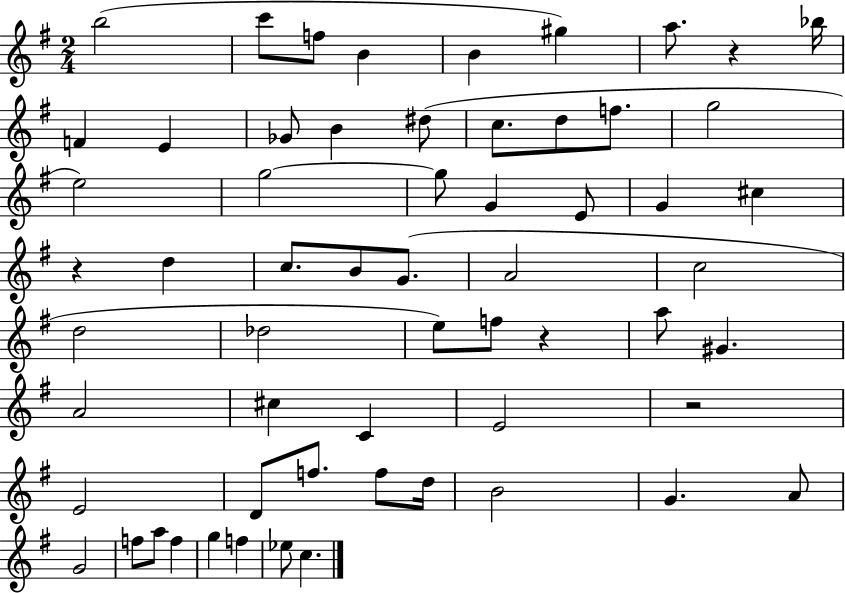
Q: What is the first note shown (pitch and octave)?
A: B5